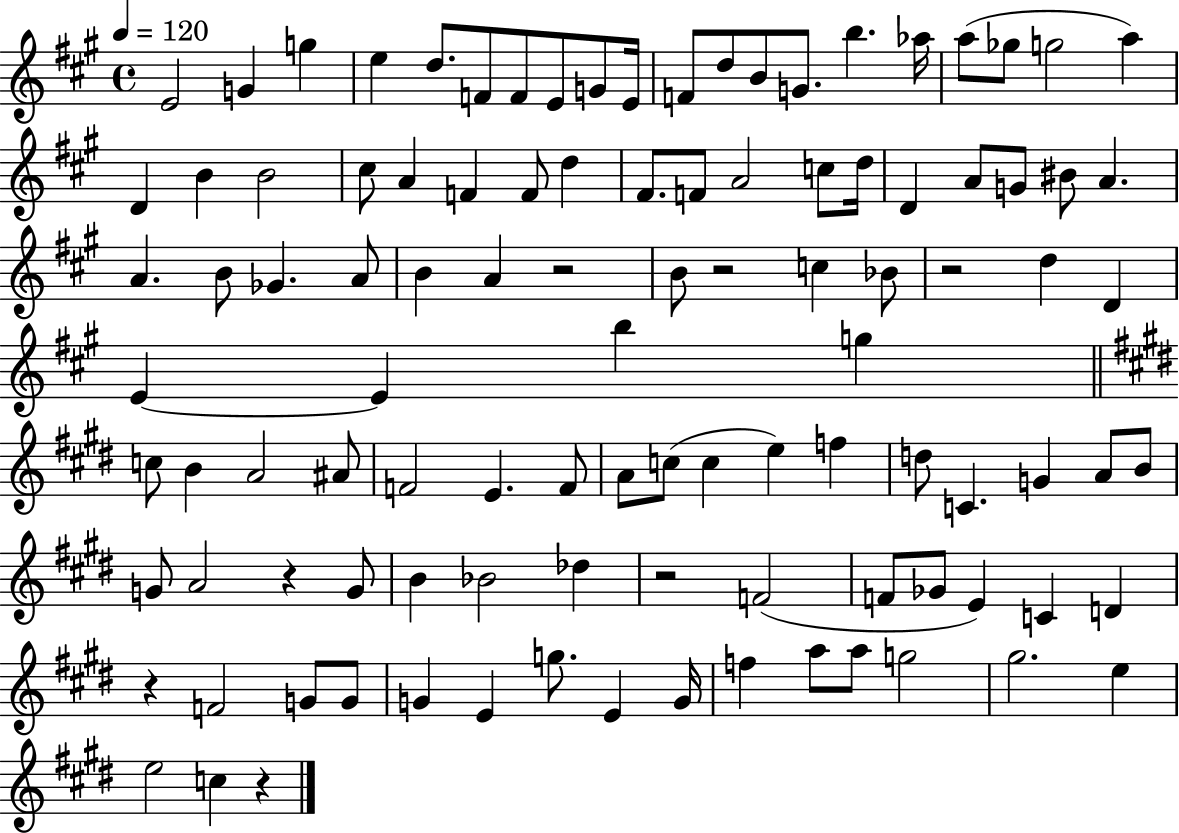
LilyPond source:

{
  \clef treble
  \time 4/4
  \defaultTimeSignature
  \key a \major
  \tempo 4 = 120
  e'2 g'4 g''4 | e''4 d''8. f'8 f'8 e'8 g'8 e'16 | f'8 d''8 b'8 g'8. b''4. aes''16 | a''8( ges''8 g''2 a''4) | \break d'4 b'4 b'2 | cis''8 a'4 f'4 f'8 d''4 | fis'8. f'8 a'2 c''8 d''16 | d'4 a'8 g'8 bis'8 a'4. | \break a'4. b'8 ges'4. a'8 | b'4 a'4 r2 | b'8 r2 c''4 bes'8 | r2 d''4 d'4 | \break e'4~ e'4 b''4 g''4 | \bar "||" \break \key e \major c''8 b'4 a'2 ais'8 | f'2 e'4. f'8 | a'8 c''8( c''4 e''4) f''4 | d''8 c'4. g'4 a'8 b'8 | \break g'8 a'2 r4 g'8 | b'4 bes'2 des''4 | r2 f'2( | f'8 ges'8 e'4) c'4 d'4 | \break r4 f'2 g'8 g'8 | g'4 e'4 g''8. e'4 g'16 | f''4 a''8 a''8 g''2 | gis''2. e''4 | \break e''2 c''4 r4 | \bar "|."
}